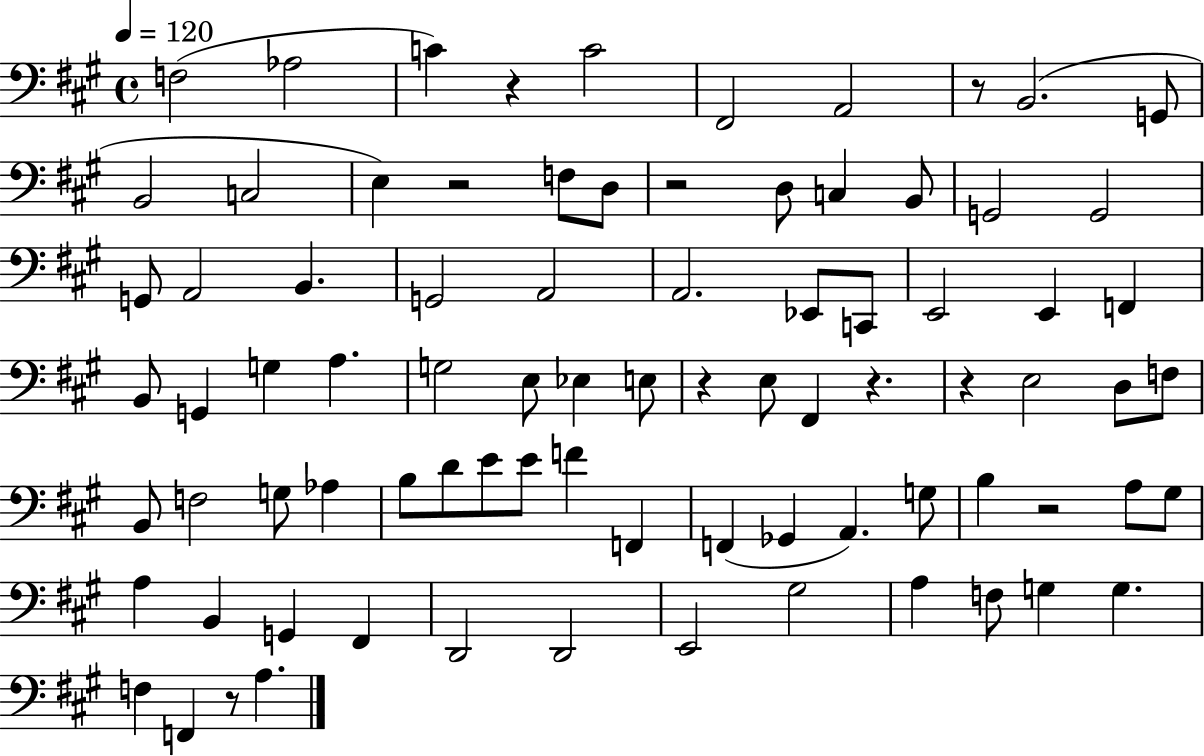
{
  \clef bass
  \time 4/4
  \defaultTimeSignature
  \key a \major
  \tempo 4 = 120
  f2( aes2 | c'4) r4 c'2 | fis,2 a,2 | r8 b,2.( g,8 | \break b,2 c2 | e4) r2 f8 d8 | r2 d8 c4 b,8 | g,2 g,2 | \break g,8 a,2 b,4. | g,2 a,2 | a,2. ees,8 c,8 | e,2 e,4 f,4 | \break b,8 g,4 g4 a4. | g2 e8 ees4 e8 | r4 e8 fis,4 r4. | r4 e2 d8 f8 | \break b,8 f2 g8 aes4 | b8 d'8 e'8 e'8 f'4 f,4 | f,4( ges,4 a,4.) g8 | b4 r2 a8 gis8 | \break a4 b,4 g,4 fis,4 | d,2 d,2 | e,2 gis2 | a4 f8 g4 g4. | \break f4 f,4 r8 a4. | \bar "|."
}